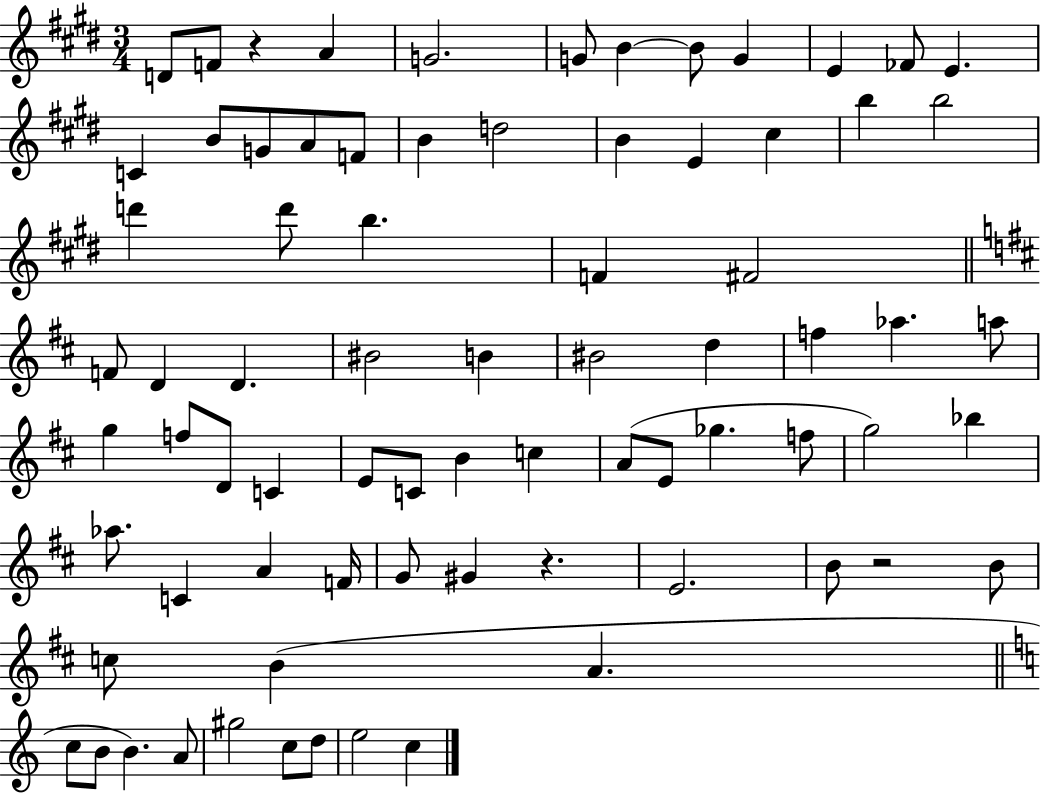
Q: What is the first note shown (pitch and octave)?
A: D4